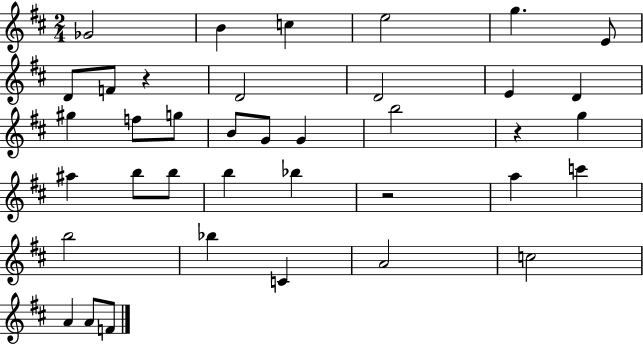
{
  \clef treble
  \numericTimeSignature
  \time 2/4
  \key d \major
  ges'2 | b'4 c''4 | e''2 | g''4. e'8 | \break d'8 f'8 r4 | d'2 | d'2 | e'4 d'4 | \break gis''4 f''8 g''8 | b'8 g'8 g'4 | b''2 | r4 g''4 | \break ais''4 b''8 b''8 | b''4 bes''4 | r2 | a''4 c'''4 | \break b''2 | bes''4 c'4 | a'2 | c''2 | \break a'4 a'8 f'8 | \bar "|."
}